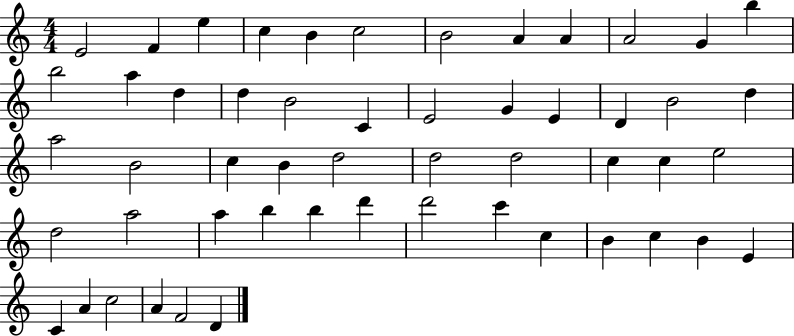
X:1
T:
M:4/4
L:1/8
K:C
E4 F2 e2 | c2 B2 c4 | B4 A2 A2 | A4 G2 b2 |
b4 a2 d2 | d2 B4 C2 | E4 G2 E2 | D2 B4 d2 |
a4 B4 | c2 B2 d4 | d4 d4 | c2 c2 e4 |
d4 a4 | a2 b2 b2 d'2 | d'4 c'2 c2 | B2 c2 B2 E2 |
C2 A2 c4 | A2 F4 D2 |]